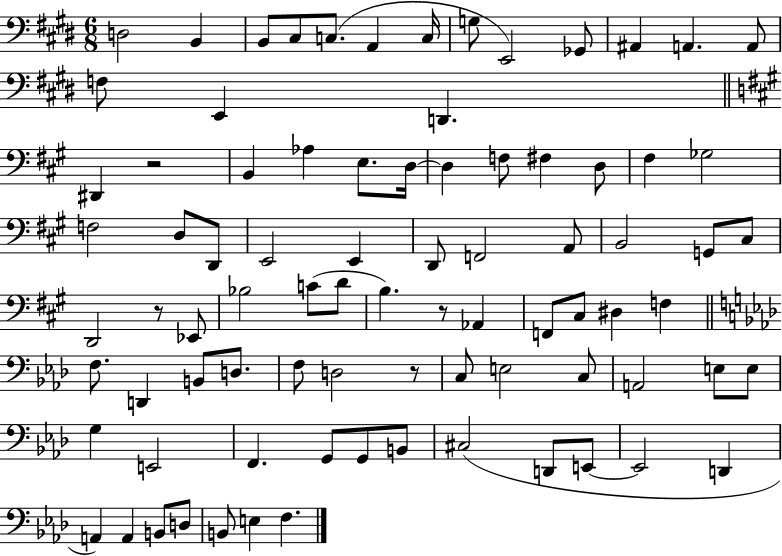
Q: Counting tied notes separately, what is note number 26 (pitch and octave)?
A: F#3